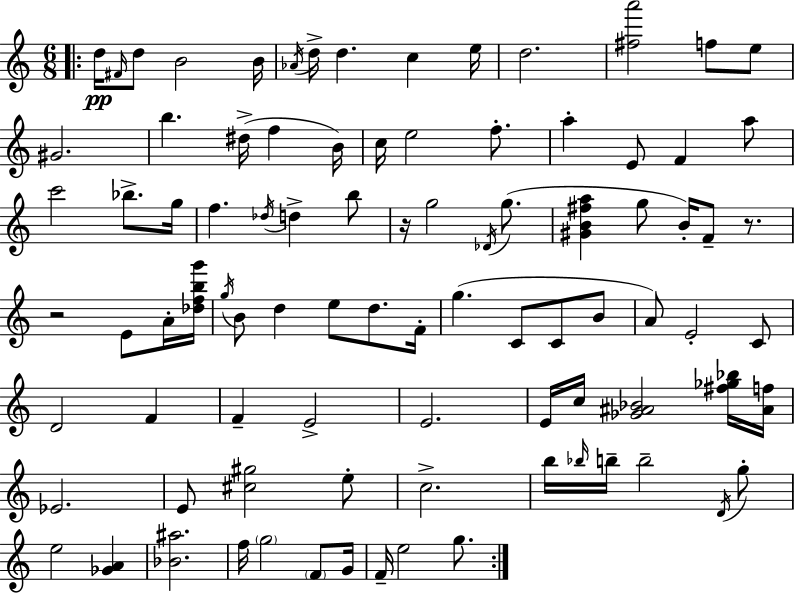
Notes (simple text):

D5/s {F#4/s} D5/e B4/h B4/s {Ab4/s} D5/s D5/q. C5/q E5/s D5/h. [F#5,A6]/h F5/e E5/e G#4/h. B5/q. D#5/s F5/q B4/s C5/s E5/h F5/e. A5/q E4/e F4/q A5/e C6/h Bb5/e. G5/s F5/q. {Db5/s} D5/q B5/e R/s G5/h {Db4/s} G5/e. [G#4,B4,F#5,A5]/q G5/e B4/s F4/e R/e. R/h E4/e A4/s [Db5,F5,B5,G6]/s {G5/s} B4/e D5/q E5/e D5/e. F4/s G5/q. C4/e C4/e B4/e A4/e E4/h C4/e D4/h F4/q F4/q E4/h E4/h. E4/s C5/s [Gb4,A#4,Bb4]/h [F#5,Gb5,Bb5]/s [A#4,F5]/s Eb4/h. E4/e [C#5,G#5]/h E5/e C5/h. B5/s {Bb5/s} B5/s B5/h {D4/s} G5/e E5/h [Gb4,A4]/q [Bb4,A#5]/h. F5/s G5/h F4/e G4/s F4/s E5/h G5/e.